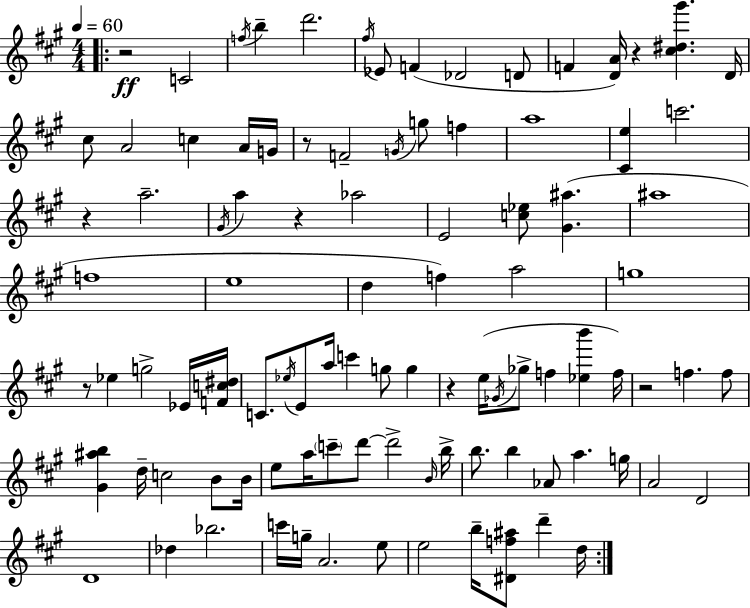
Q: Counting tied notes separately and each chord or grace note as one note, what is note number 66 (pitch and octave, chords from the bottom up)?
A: C6